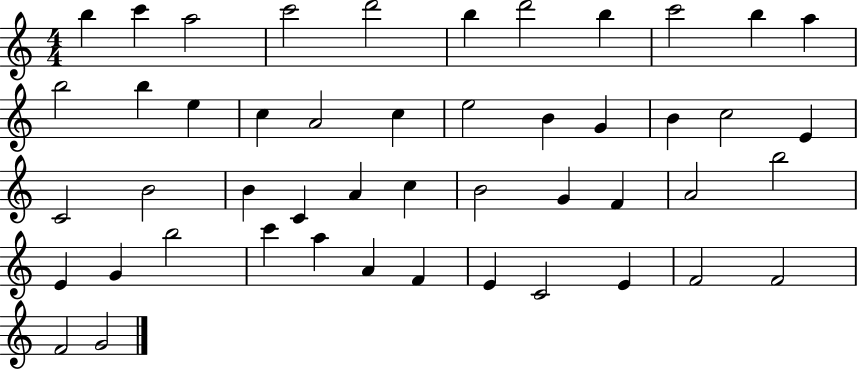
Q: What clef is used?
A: treble